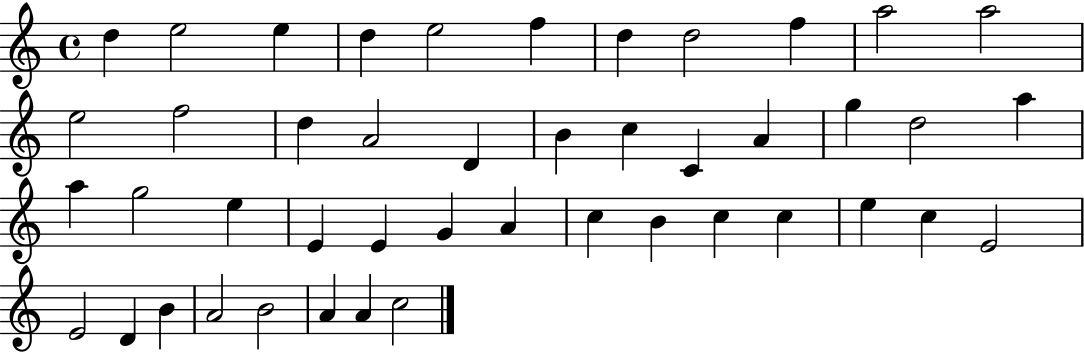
X:1
T:
M:C
L:1/8
K:C
d2 e4 e2 | d2 e4 f2 | d2 d4 f2 | a4 a4 |
e4 f4 | d2 A4 D2 | B2 c2 C2 A2 | g2 d4 a2 |
a2 g4 e2 | E2 E2 G2 A2 | c2 B2 c2 c2 | e2 c2 E4 |
E4 D2 B2 | A4 B4 | A2 A2 c4 |]